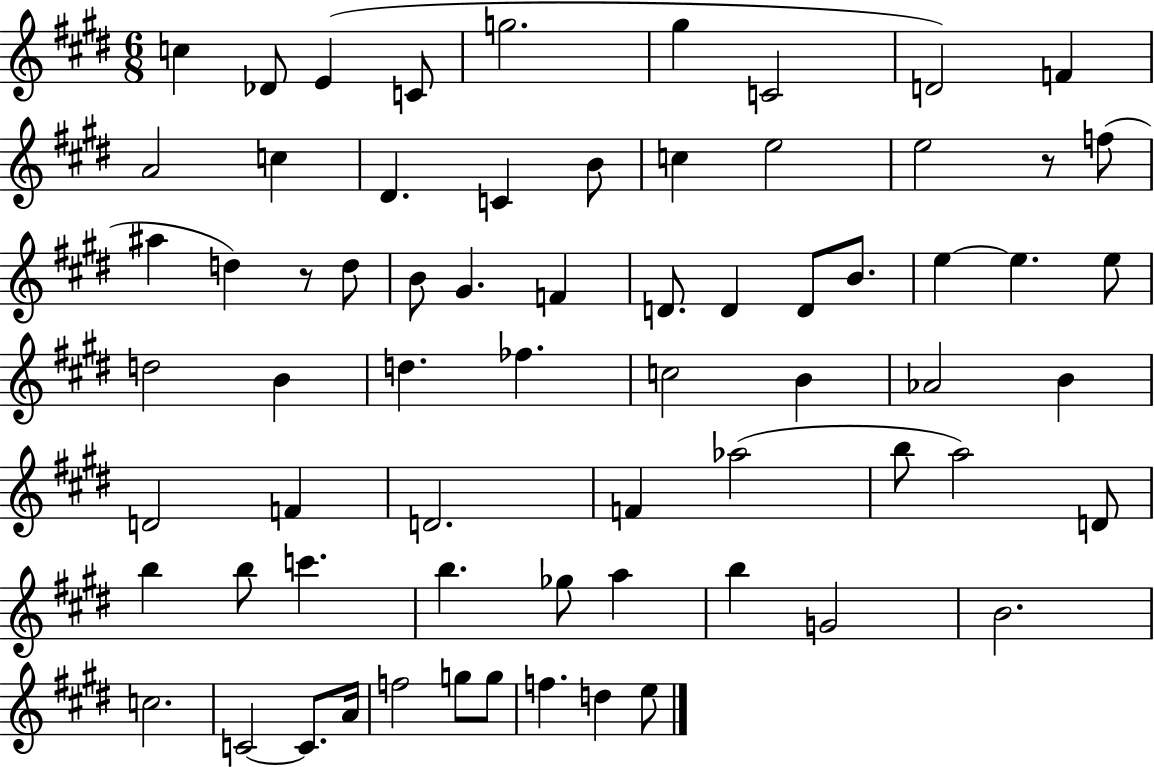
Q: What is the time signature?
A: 6/8